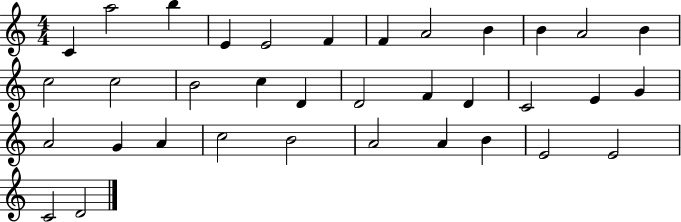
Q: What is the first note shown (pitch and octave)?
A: C4